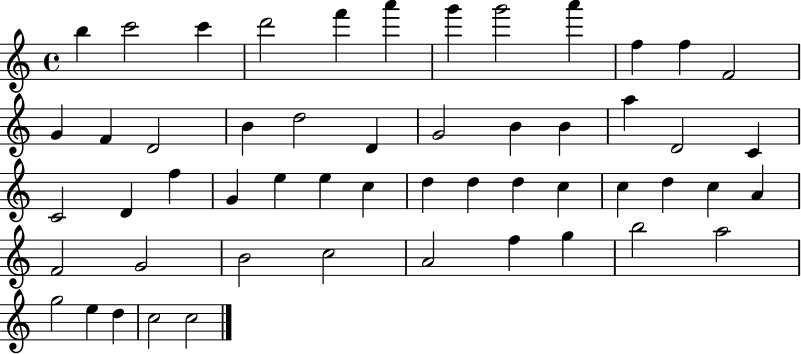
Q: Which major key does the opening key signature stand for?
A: C major